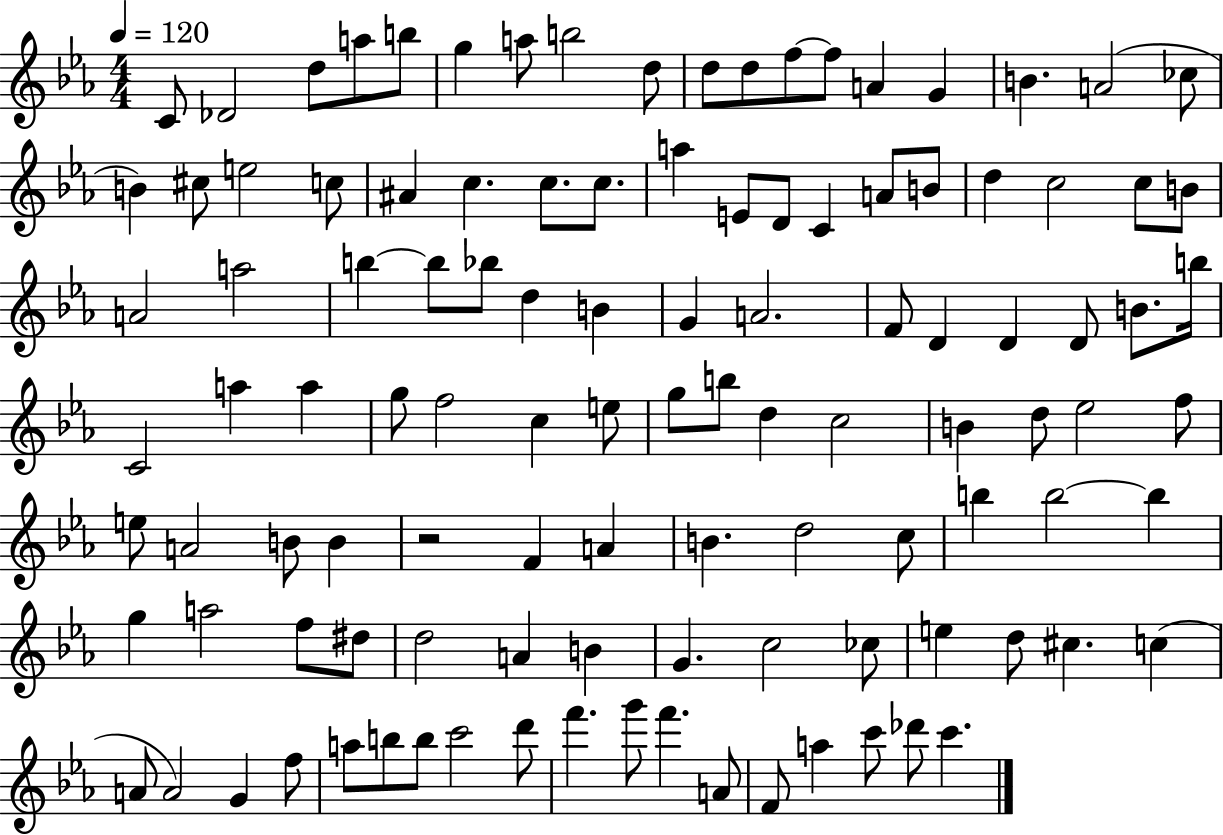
C4/e Db4/h D5/e A5/e B5/e G5/q A5/e B5/h D5/e D5/e D5/e F5/e F5/e A4/q G4/q B4/q. A4/h Cb5/e B4/q C#5/e E5/h C5/e A#4/q C5/q. C5/e. C5/e. A5/q E4/e D4/e C4/q A4/e B4/e D5/q C5/h C5/e B4/e A4/h A5/h B5/q B5/e Bb5/e D5/q B4/q G4/q A4/h. F4/e D4/q D4/q D4/e B4/e. B5/s C4/h A5/q A5/q G5/e F5/h C5/q E5/e G5/e B5/e D5/q C5/h B4/q D5/e Eb5/h F5/e E5/e A4/h B4/e B4/q R/h F4/q A4/q B4/q. D5/h C5/e B5/q B5/h B5/q G5/q A5/h F5/e D#5/e D5/h A4/q B4/q G4/q. C5/h Cb5/e E5/q D5/e C#5/q. C5/q A4/e A4/h G4/q F5/e A5/e B5/e B5/e C6/h D6/e F6/q. G6/e F6/q. A4/e F4/e A5/q C6/e Db6/e C6/q.